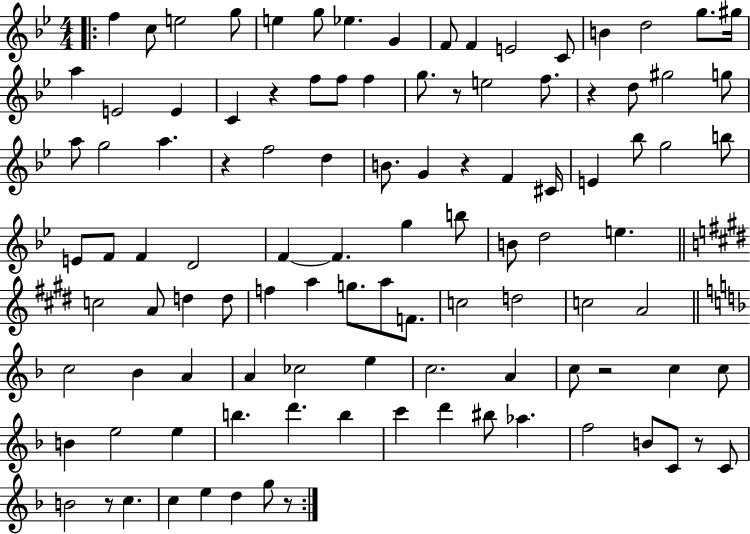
{
  \clef treble
  \numericTimeSignature
  \time 4/4
  \key bes \major
  \repeat volta 2 { \bar ".|:" f''4 c''8 e''2 g''8 | e''4 g''8 ees''4. g'4 | f'8 f'4 e'2 c'8 | b'4 d''2 g''8. gis''16 | \break a''4 e'2 e'4 | c'4 r4 f''8 f''8 f''4 | g''8. r8 e''2 f''8. | r4 d''8 gis''2 g''8 | \break a''8 g''2 a''4. | r4 f''2 d''4 | b'8. g'4 r4 f'4 cis'16 | e'4 bes''8 g''2 b''8 | \break e'8 f'8 f'4 d'2 | f'4~ f'4. g''4 b''8 | b'8 d''2 e''4. | \bar "||" \break \key e \major c''2 a'8 d''4 d''8 | f''4 a''4 g''8. a''8 f'8. | c''2 d''2 | c''2 a'2 | \break \bar "||" \break \key d \minor c''2 bes'4 a'4 | a'4 ces''2 e''4 | c''2. a'4 | c''8 r2 c''4 c''8 | \break b'4 e''2 e''4 | b''4. d'''4. b''4 | c'''4 d'''4 bis''8 aes''4. | f''2 b'8 c'8 r8 c'8 | \break b'2 r8 c''4. | c''4 e''4 d''4 g''8 r8 | }
}